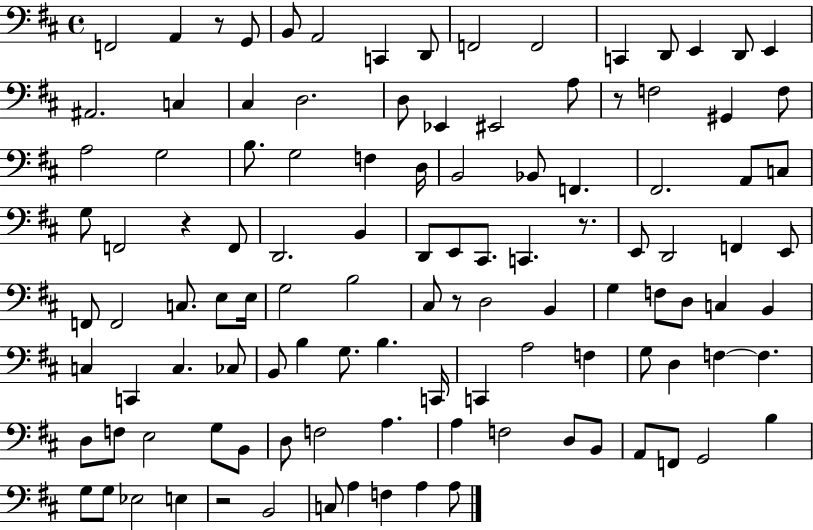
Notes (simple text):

F2/h A2/q R/e G2/e B2/e A2/h C2/q D2/e F2/h F2/h C2/q D2/e E2/q D2/e E2/q A#2/h. C3/q C#3/q D3/h. D3/e Eb2/q E#2/h A3/e R/e F3/h G#2/q F3/e A3/h G3/h B3/e. G3/h F3/q D3/s B2/h Bb2/e F2/q. F#2/h. A2/e C3/e G3/e F2/h R/q F2/e D2/h. B2/q D2/e E2/e C#2/e. C2/q. R/e. E2/e D2/h F2/q E2/e F2/e F2/h C3/e. E3/e E3/s G3/h B3/h C#3/e R/e D3/h B2/q G3/q F3/e D3/e C3/q B2/q C3/q C2/q C3/q. Cb3/e B2/e B3/q G3/e. B3/q. C2/s C2/q A3/h F3/q G3/e D3/q F3/q F3/q. D3/e F3/e E3/h G3/e B2/e D3/e F3/h A3/q. A3/q F3/h D3/e B2/e A2/e F2/e G2/h B3/q G3/e G3/e Eb3/h E3/q R/h B2/h C3/e A3/q F3/q A3/q A3/e